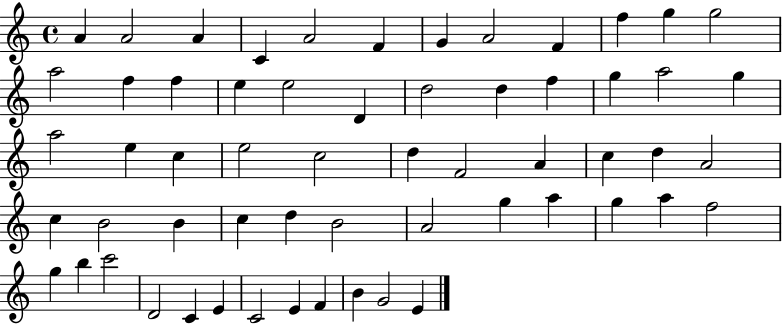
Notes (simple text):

A4/q A4/h A4/q C4/q A4/h F4/q G4/q A4/h F4/q F5/q G5/q G5/h A5/h F5/q F5/q E5/q E5/h D4/q D5/h D5/q F5/q G5/q A5/h G5/q A5/h E5/q C5/q E5/h C5/h D5/q F4/h A4/q C5/q D5/q A4/h C5/q B4/h B4/q C5/q D5/q B4/h A4/h G5/q A5/q G5/q A5/q F5/h G5/q B5/q C6/h D4/h C4/q E4/q C4/h E4/q F4/q B4/q G4/h E4/q